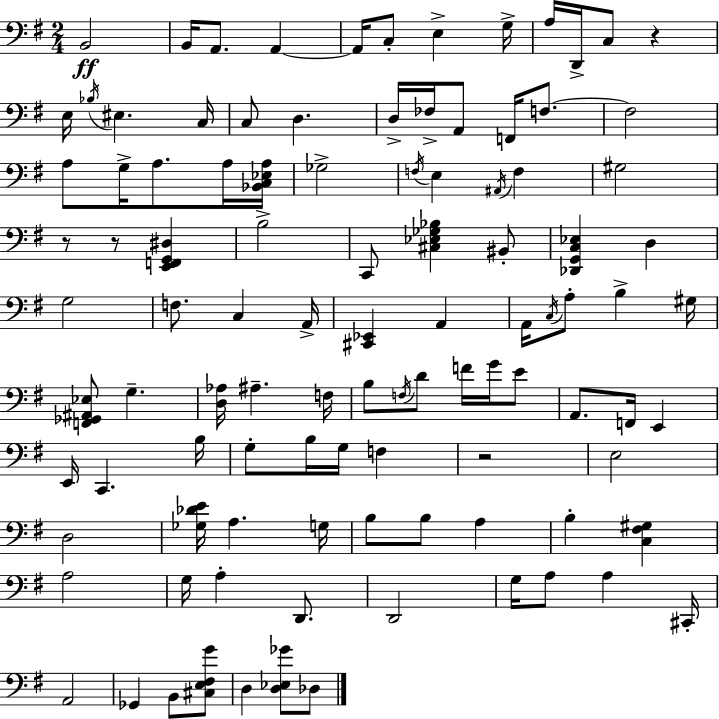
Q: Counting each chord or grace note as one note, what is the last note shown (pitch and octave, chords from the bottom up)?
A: Db3